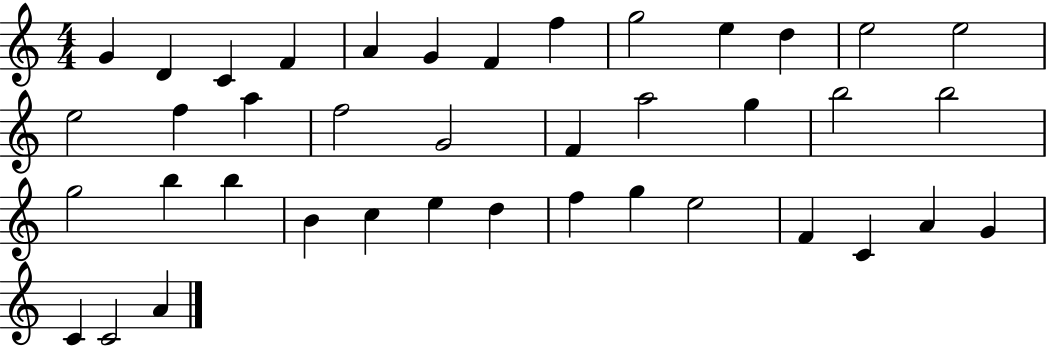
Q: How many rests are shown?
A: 0